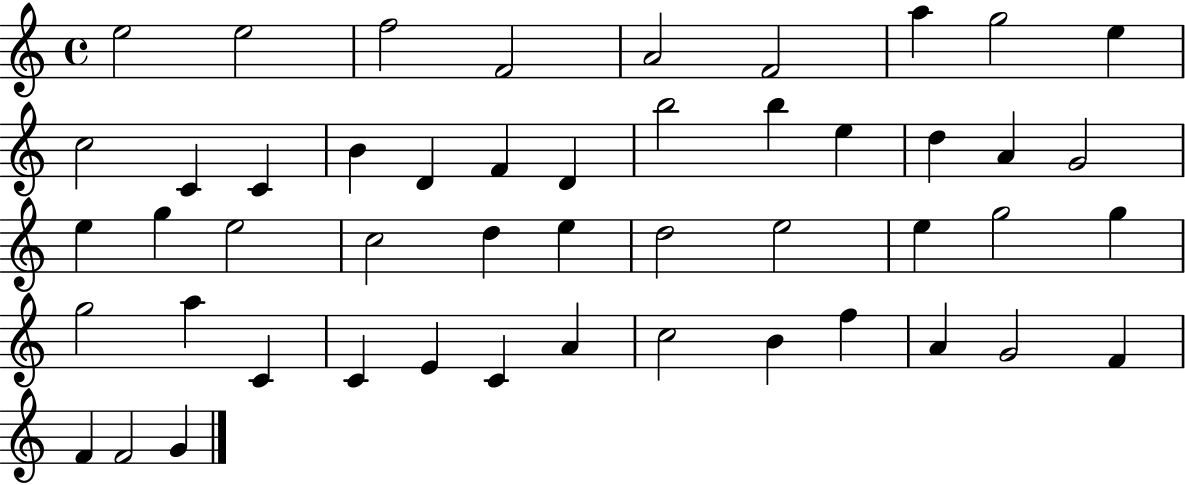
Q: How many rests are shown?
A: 0